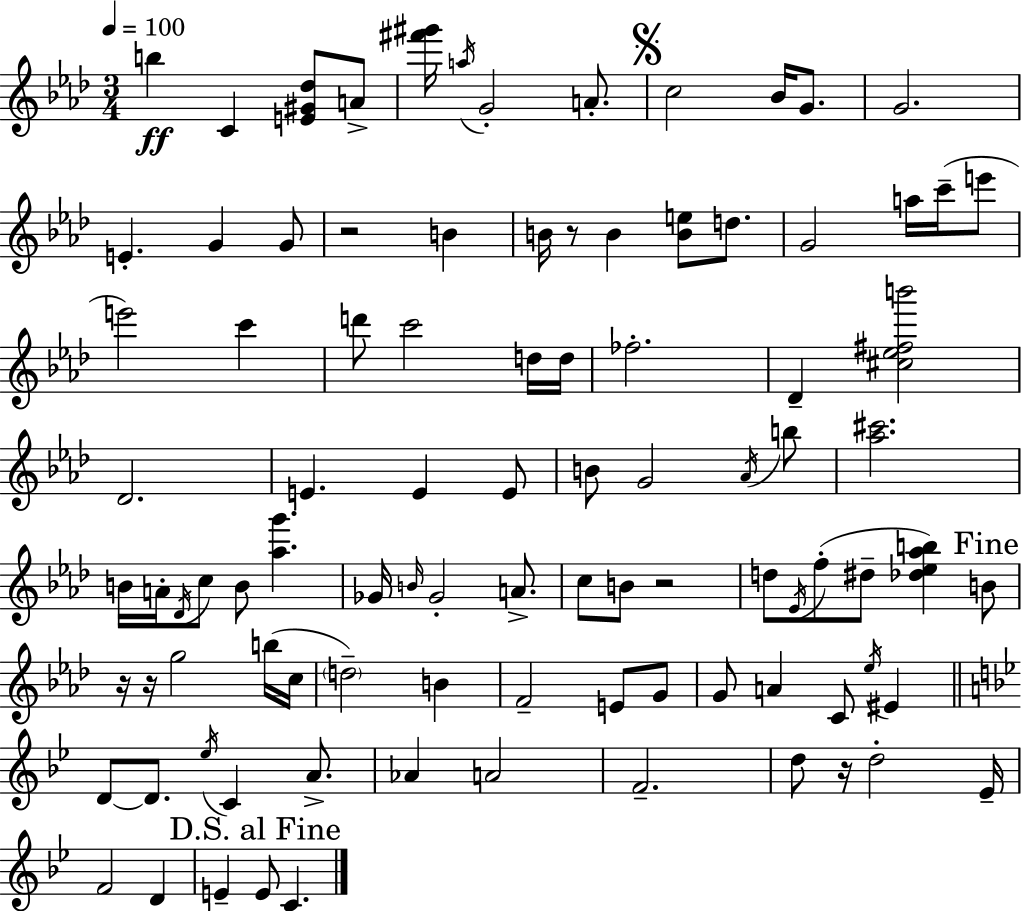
X:1
T:
M:3/4
L:1/8
Q:1/4=100
K:Ab
!ff!=b2 C2 [=E^Gd] !accent!=A | [^f'^g']/2 {/=a/2} .=G4 .=A3/2 !segno!| c4 B/2 G3/2 | G6 |
.=E3 G2 G | z4 =B2 | =B/2 z =B2 [=B=e] =d3/2 | G4 =a/2 (!tenuto!c'/2 =e' |
=e'4) c'2 | =d' c'4 =d/2 =d/2 | ._f6 | !tenuto!D2 [^ce^f=b']4 |
D6 | =E3 =E2 =E | =B G4 {/A/2} =b | [a^c']6 |
=B/2 .=A/2 {/D/2} c =B [_ag']3 | _G/2 {=B/2} ._G4 !accent!=A3/2 | c =B z4 | =d {/E/2} (.f !tenuto!^d [_dea=b]2) =B "^Fine"|
z/2 z/2 g4 (=b/2 c/2 | !tenuto!=d4) =B2 | !tenuto!F4 =E G | G =A2 C {/e/2} ^E2 ||
K:Bb
D- D3/2 {/e/2} C2 !accent!A3/2 | _A2 =A4 | !tenuto!F6 | d z/2 .d4 !tenuto!E/2 |
F4 D2 | !tenuto!=E2 =E C3 "^D.S. al Fine"|]